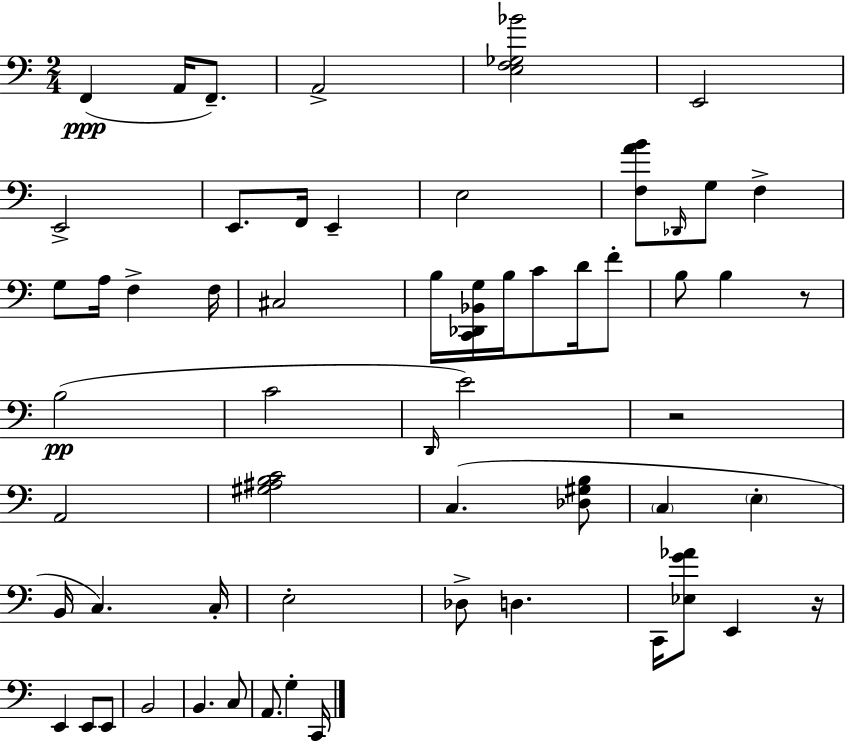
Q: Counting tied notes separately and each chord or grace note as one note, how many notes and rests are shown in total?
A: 59